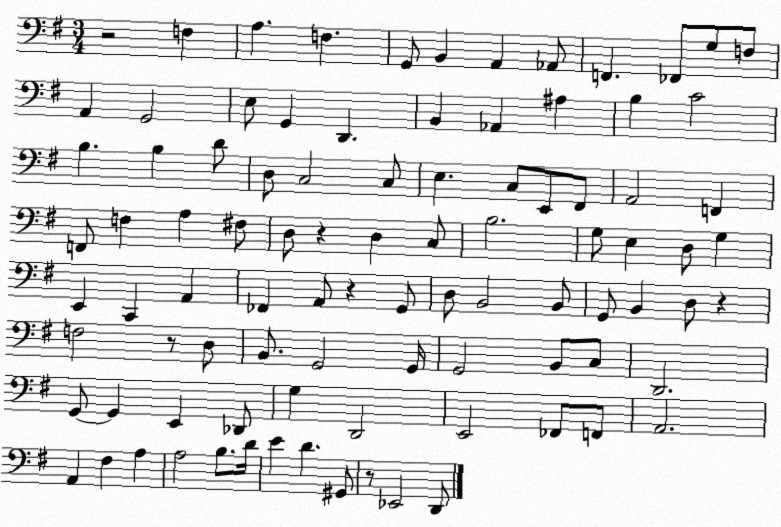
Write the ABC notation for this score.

X:1
T:
M:3/4
L:1/8
K:G clef=bass
z4 =F,2 | A,3 =F,3 | G,, B,,2 A,,2 _A,, | =F,,3 _F,, G, =F, |
A,,2 G,,4 | E, G,,2 D,,3 | B,,2 _A,,2 ^A,2 | B,2 C4 |
B,3 B,2 D | D, C,4 C, | E,3 C, E,, F,, | A,,4 =F,,2 |
=F,, =F,2 A,2 ^F, | D, z2 D,2 C, | B,6 | G, E,2 D, G,2 |
E,,2 C,,2 A,,2 | _F,,2 A,, z2 G,, | D, B,,4 B,, | G,, B,,2 D, z2 |
=F,4 z D, | B,,3/2 G,,4 G,,/2 | G,,4 B,, C, | D,,6 |
G,,- G,,2 E,,2 _D,, | G,2 D,,4 | E,,4 _F,, =F,, | A,,6 |
A,,2 F,2 A,2 | A,4 B,3/2 D/2 | E2 D3 ^G,, | z _E,,4 D,, |]